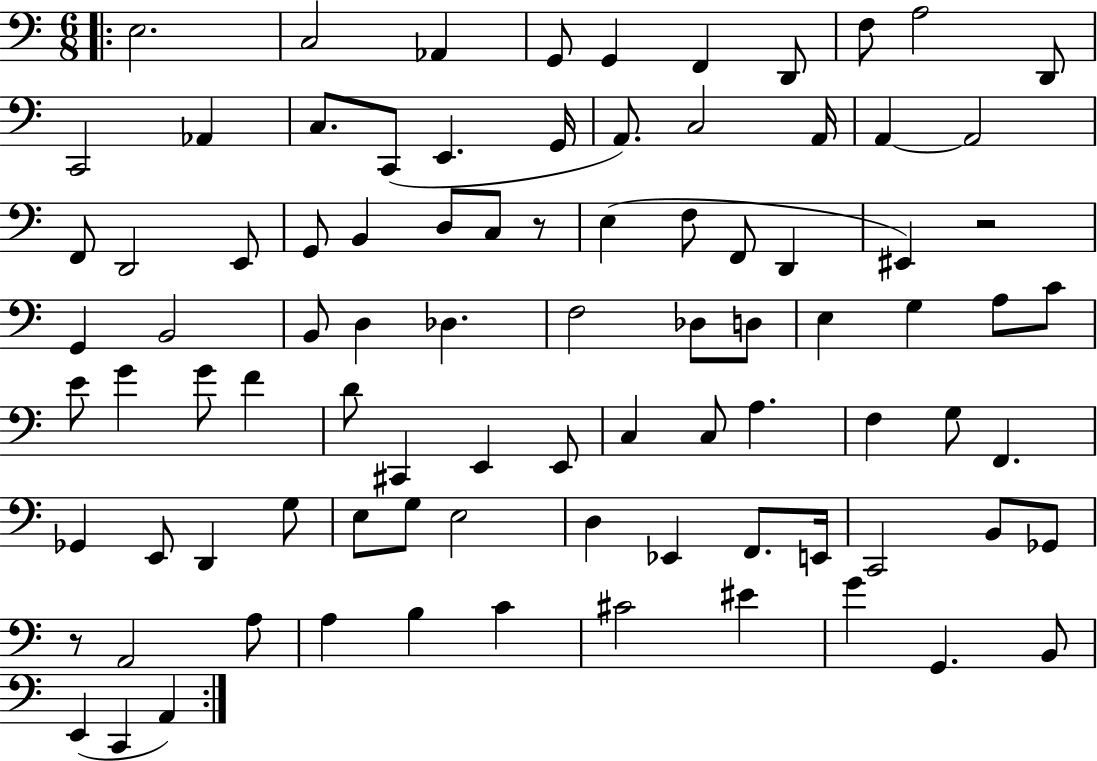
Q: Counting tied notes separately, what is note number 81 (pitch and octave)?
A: G4